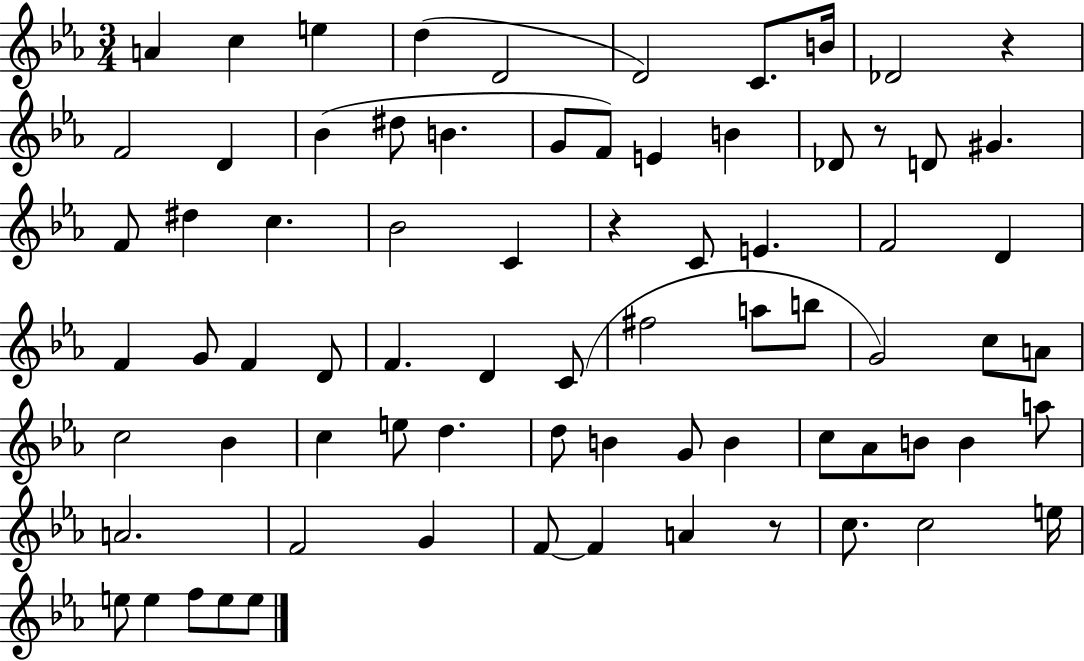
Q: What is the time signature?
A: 3/4